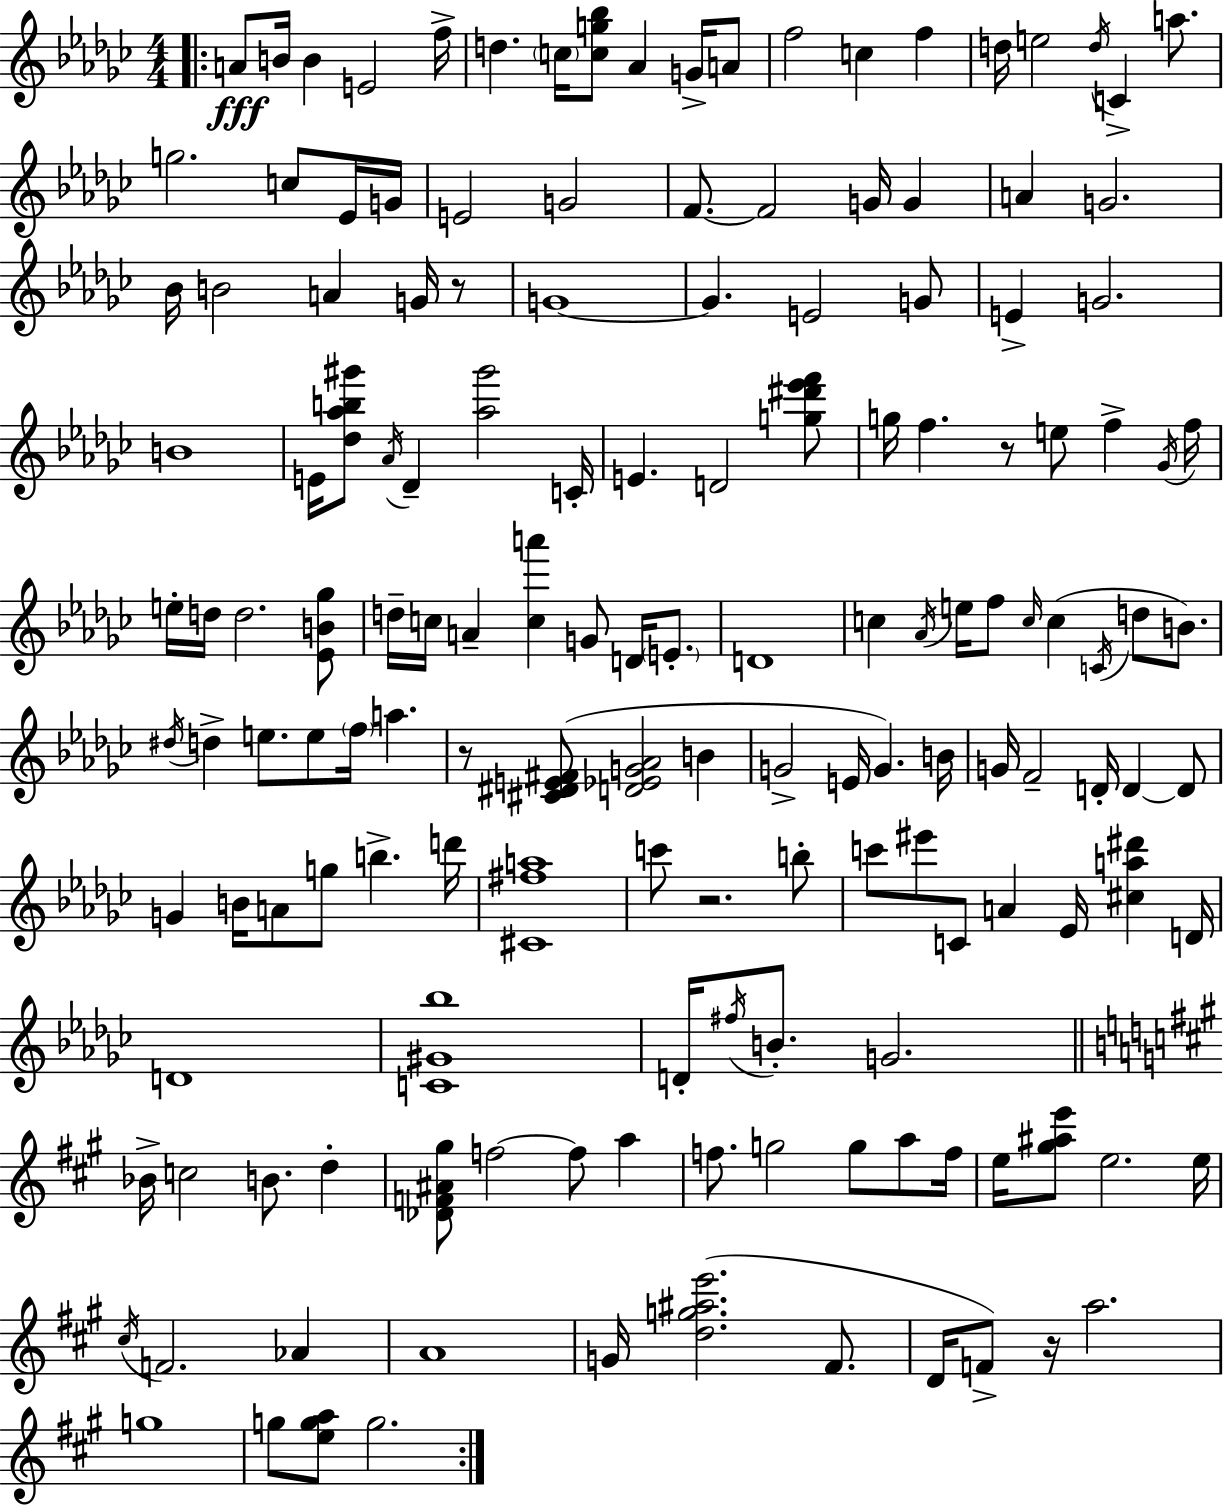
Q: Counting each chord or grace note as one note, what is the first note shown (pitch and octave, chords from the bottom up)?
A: A4